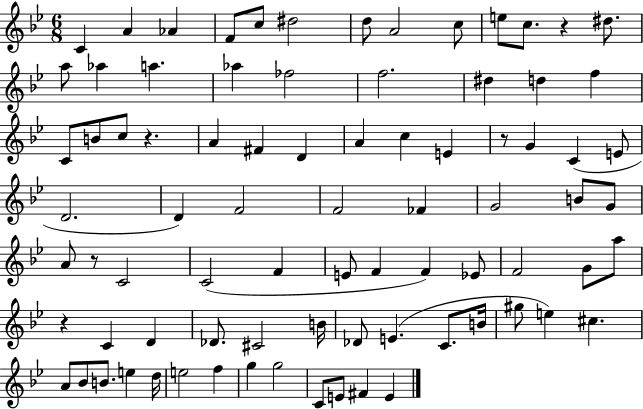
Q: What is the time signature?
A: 6/8